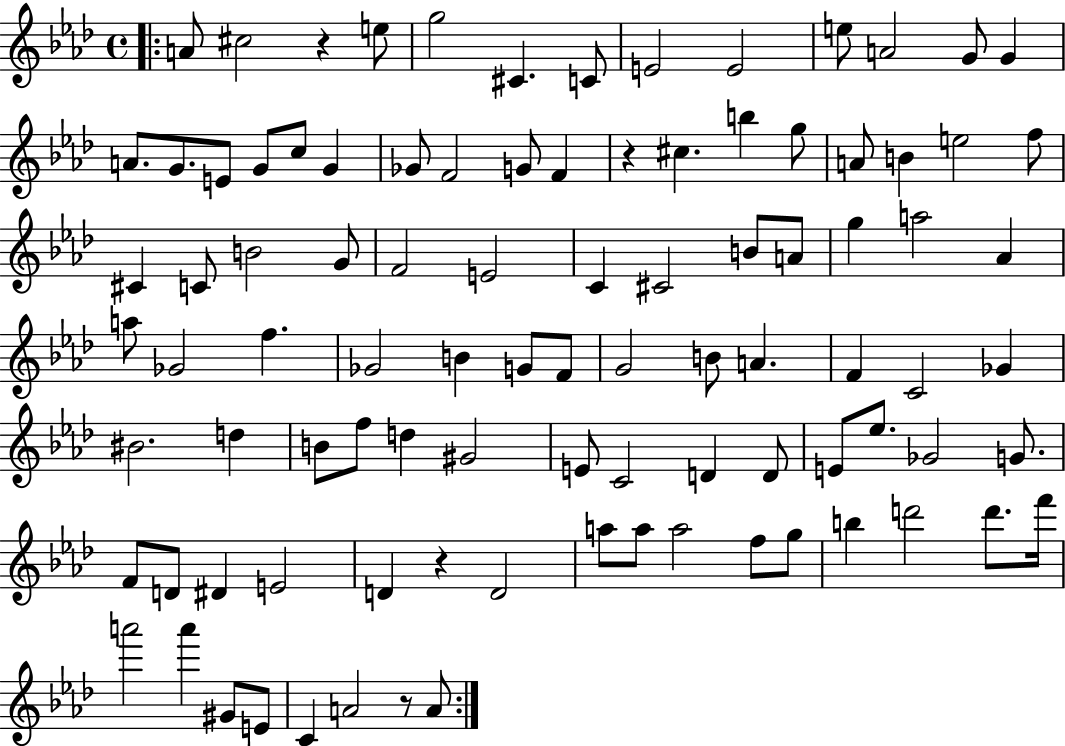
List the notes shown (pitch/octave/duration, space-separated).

A4/e C#5/h R/q E5/e G5/h C#4/q. C4/e E4/h E4/h E5/e A4/h G4/e G4/q A4/e. G4/e. E4/e G4/e C5/e G4/q Gb4/e F4/h G4/e F4/q R/q C#5/q. B5/q G5/e A4/e B4/q E5/h F5/e C#4/q C4/e B4/h G4/e F4/h E4/h C4/q C#4/h B4/e A4/e G5/q A5/h Ab4/q A5/e Gb4/h F5/q. Gb4/h B4/q G4/e F4/e G4/h B4/e A4/q. F4/q C4/h Gb4/q B#4/h. D5/q B4/e F5/e D5/q G#4/h E4/e C4/h D4/q D4/e E4/e Eb5/e. Gb4/h G4/e. F4/e D4/e D#4/q E4/h D4/q R/q D4/h A5/e A5/e A5/h F5/e G5/e B5/q D6/h D6/e. F6/s A6/h A6/q G#4/e E4/e C4/q A4/h R/e A4/e